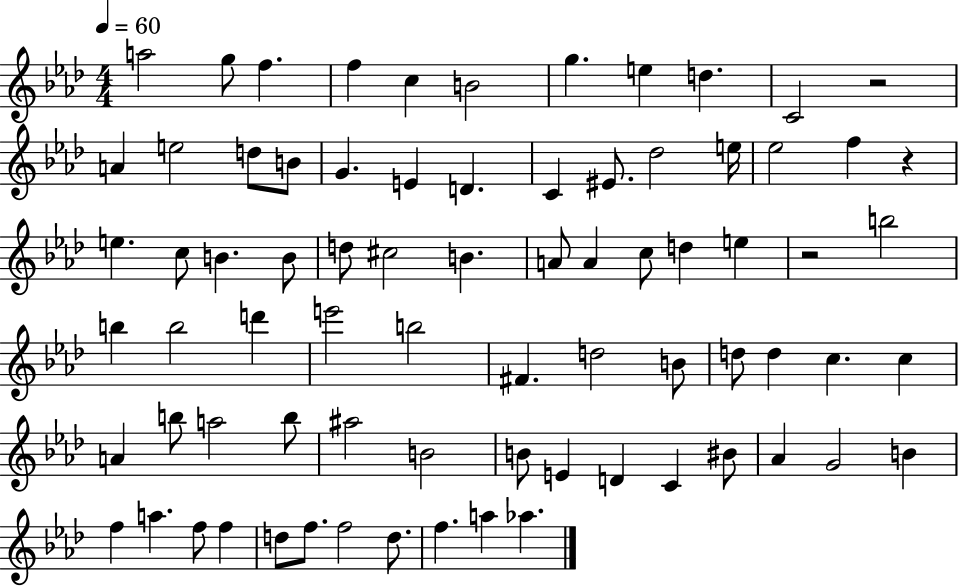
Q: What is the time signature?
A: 4/4